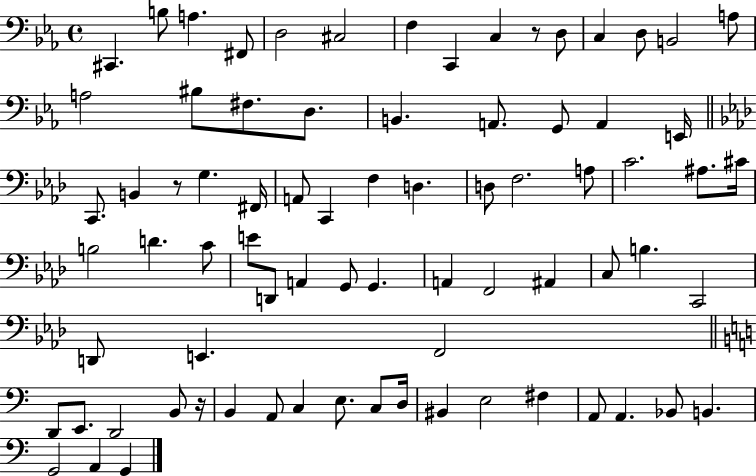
X:1
T:
M:C
L:1/8
K:Eb clef=bass
^C,,3 =B, =A,3 ^F,, | D,4 ^C,4 | F,2 C,,2 C,2 z D, | C,2 D, =B,,4 =A, |
=A,4 ^B, ^F,3/2 D,3/2 | =B,,3 =A,,3/2 G,, =A,,2 =E,,/2 ||
K:Ab clef=bass
C,,3/2 =B,,2 z G,3 ^F,,/2 | =A,, C,,2 F,2 =D,3 | =D, F,6 =A, | C6 ^A,3/2 ^C/2 |
=B,4 =D3 C | =E =D,, =A,,2 G,, G,,3 | =A,,2 F,,4 ^A,,2 | C, =B,3 C,,4 |
=D,, =E,,3 F,,4 ||
K:C clef=bass
D,, E,,3/2 D,,4 B,, z/2 | B,,2 A,, C,2 E,3/2 C, D,/2 | ^B,,2 E,4 ^F,2 | A,, A,,3 _B,, =B,,3 |
G,,4 A,,2 G,,2 |]